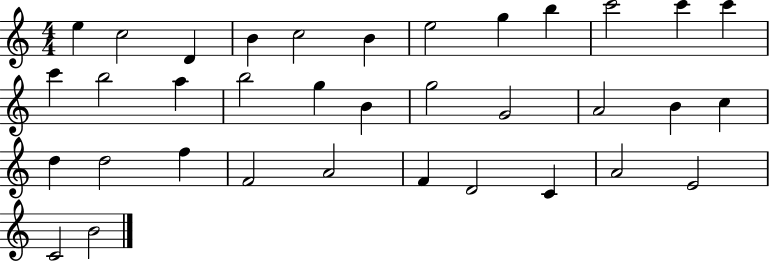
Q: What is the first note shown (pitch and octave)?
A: E5